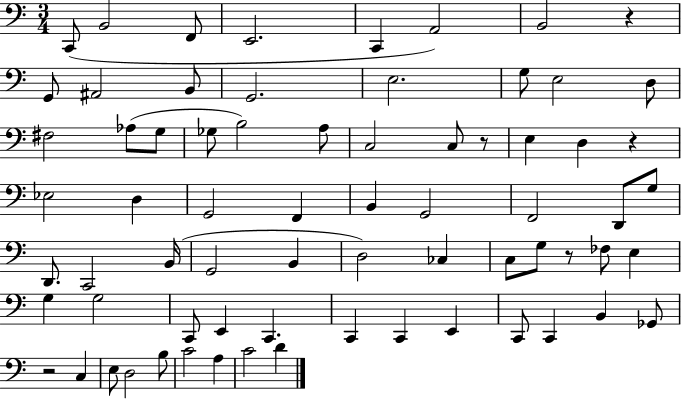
{
  \clef bass
  \numericTimeSignature
  \time 3/4
  \key c \major
  c,8( b,2 f,8 | e,2. | c,4 a,2) | b,2 r4 | \break g,8 ais,2 b,8 | g,2. | e2. | g8 e2 d8 | \break fis2 aes8( g8 | ges8 b2) a8 | c2 c8 r8 | e4 d4 r4 | \break ees2 d4 | g,2 f,4 | b,4 g,2 | f,2 d,8 g8 | \break d,8. c,2 b,16( | g,2 b,4 | d2) ces4 | c8 g8 r8 fes8 e4 | \break g4 g2 | c,8 e,4 c,4. | c,4 c,4 e,4 | c,8 c,4 b,4 ges,8 | \break r2 c4 | e8 d2 b8 | c'2 a4 | c'2 d'4 | \break \bar "|."
}